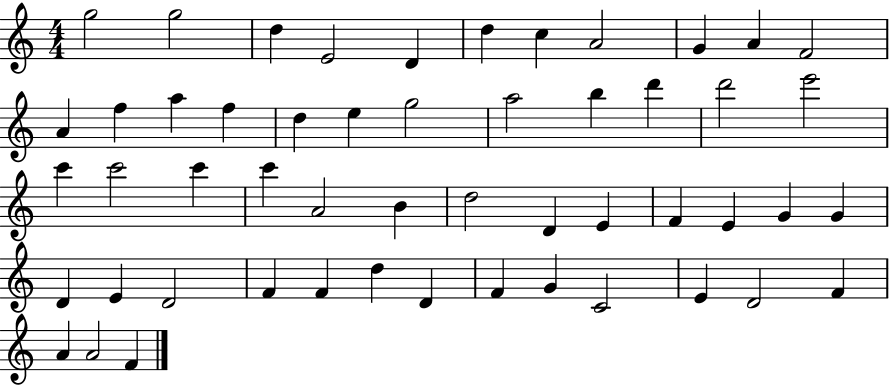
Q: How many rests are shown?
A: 0